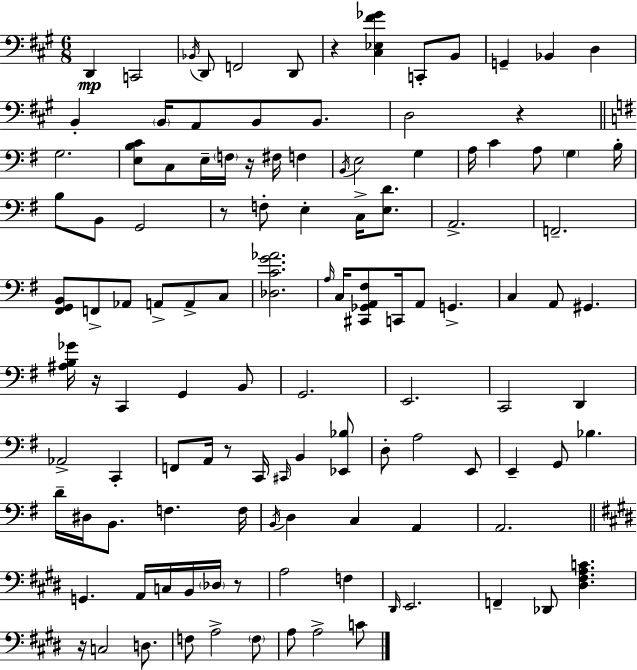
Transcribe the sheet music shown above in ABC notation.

X:1
T:
M:6/8
L:1/8
K:A clef=bass
!mp!D,,2 =C,,4 | {/_B,,/2} D,, =F,,4 D,, | z2 [C,_E,F_G]2 .=C,, B,, | !tenuto!=G,,2 _B,,2 D,2 |
.B,,2 B,,/2 A,, B,, B,,3/2 | D,4 z2 ||
K:G clef=bass
G,6 | [E,B,C] C, !tenuto!E,/2 =F,/2 z/2 ^F,/2 =F,2 | {/B,,/2} E,4 G,2 | A,/2 C2 A, G,2 .B,/2 |
B, B,, G,,4 | z .=F, .E,2 !accent!C,/2 [E,D]3/2 | !accent!A,,6 | !tenuto!=F,,6 |
[F,,G,,B,,] !accent!=F,, _A,, !accent!=A,, !accent!=A,, C, | [_D,CG_A]6 | {A,/2} C,/2 [^C,,_G,,A,,F,] =C,,/2 A,, !accent!=G,,3 | C,2 A,, ^G,,3 |
[^A,B,_G]/2 z/2 C,,2 =G,,2 B,, | G,,6 | E,,6 | C,,4 D,,2 |
!accent!_A,,4 .C,,2 | =F,, A,,/2 z C,,/2 {^C,,/2} B,,2 [_E,,_B,] | .D, A,4 E,, | !tenuto!E,,2 G,, _B,3 |
!tenuto!D/2 ^D,/2 B,,3/2 =F,3 =F,/2 | {/B,,/2} D,2 C,2 A,,2 | A,,6 ||
K:E clef=bass
=G,,3 A,,/2 =C,/2 B,,/2 _D,/2 z | A,4 =F,2 | {D,,/2} E,,6 | !tenuto!=F,,2 _D,, [^D,^F,A,=C]3 |
z/2 =C,4 =D,3/2 | =F, !accent!A,4 =F, | A, !accent!A,4 =C |]